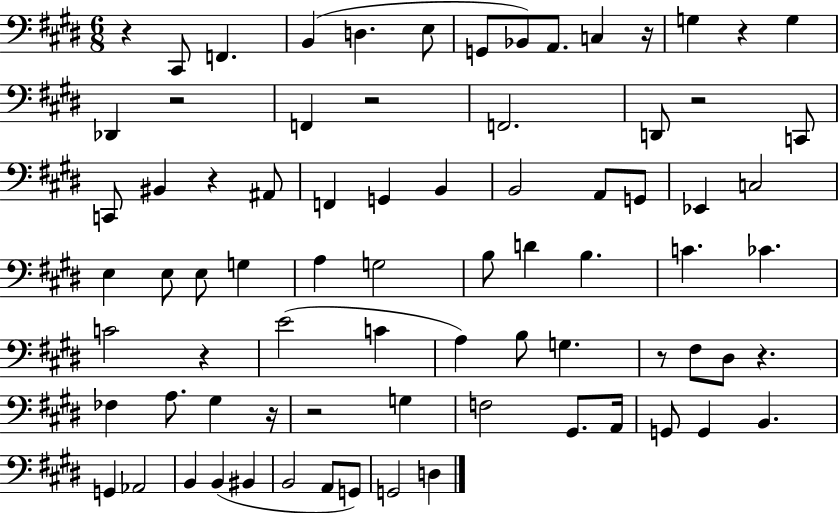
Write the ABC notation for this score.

X:1
T:
M:6/8
L:1/8
K:E clef=bass
z2 C,, =F,,3 | (B,,2 =D,3 E, | =G,, _B,,) A,,3/2 =C,2 z/2 | =G,2 z2 =G,2 |
_D,,2 z4 | =F,,2 z4 | =F,,6 | =D,, z4 =C,, |
=C,, ^B,,2 z2 ^A,, | =F,,2 =G,,2 B,,2 | B,,4 A,, =G,, | _E,,2 =C,4 |
E,2 E, E, =G,2 | A,2 =G,4 | B, =D2 B,3 | =C3 _C3 |
=C4 z2 | (E4 =C2 | A,2) B, =G,3 | z F, D, z3 |
_F,2 A,3/2 G,2 z/2 | z4 =G,2 | =F,4 G,,3/2 A,,/2 | =G,, =G,,2 B,,3 |
=G,,2 _A,,4 | B,,2 (B,,2 ^B,,2 | B,,4 A,, =G,,) | =G,,4 =D,2 |]